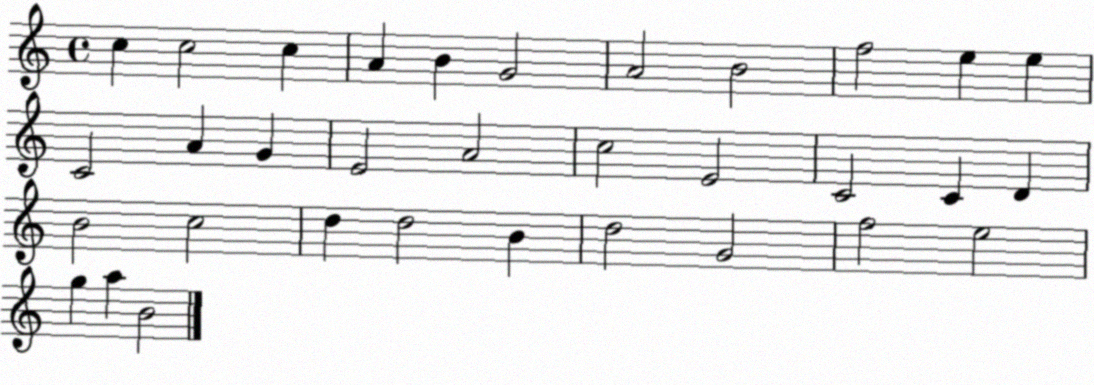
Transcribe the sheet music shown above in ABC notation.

X:1
T:
M:C
L:1/8
K:C
c2 c4 c2 | A2 B2 G4 | A4 B4 | f4 e2 e2 |
C4 A2 G2 | E4 A4 | c4 E4 | C4 C2 D2 |
B4 c4 | d2 d4 B2 | d4 G4 | f4 e4 |
g2 a2 B4 |]